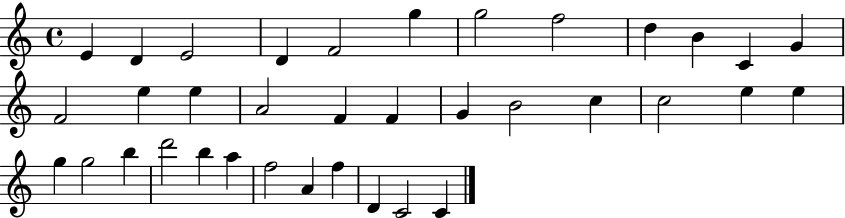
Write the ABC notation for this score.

X:1
T:
M:C
L:1/8
K:C
E2 D2 E4 | D2 F4 g2 | g4 f4 | d2 B2 C2 G2 |
F4 e2 e2 | A4 F2 F2 | G2 B4 c2 | c4 e2 e2 |
g2 g4 b2 | d'4 b2 a2 | f4 A2 f2 | D2 C4 C2 |]